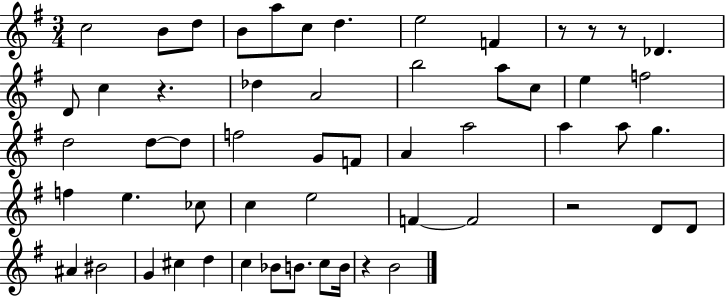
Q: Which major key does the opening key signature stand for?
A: G major